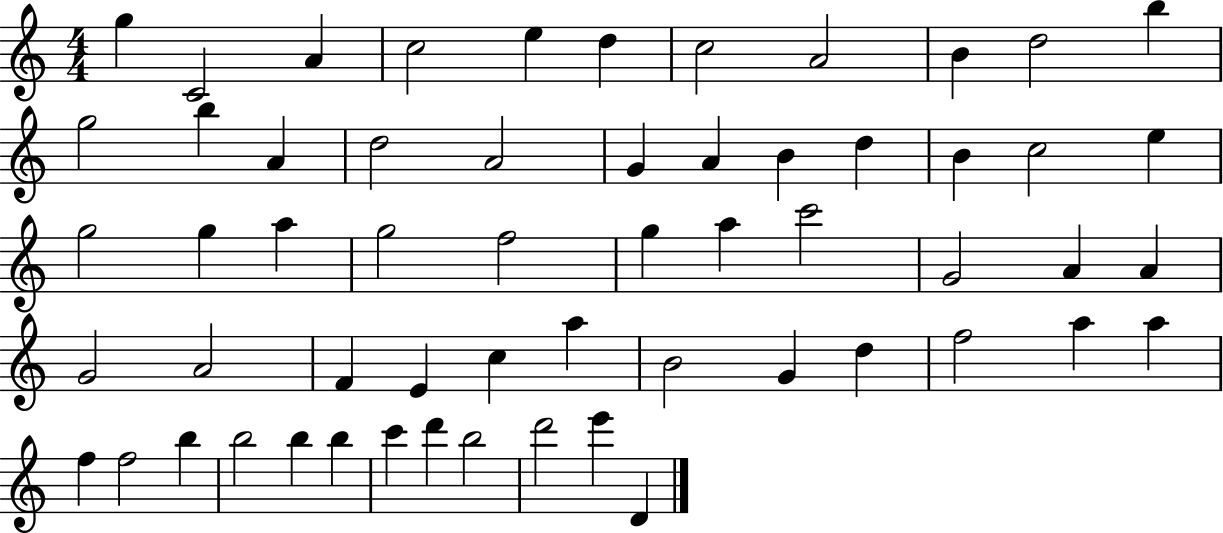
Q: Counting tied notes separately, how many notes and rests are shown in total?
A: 58